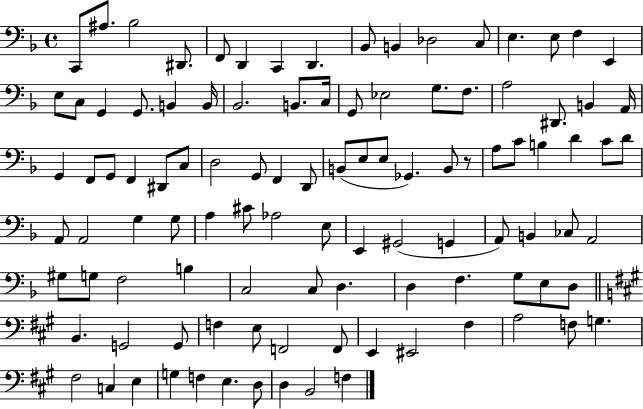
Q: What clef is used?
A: bass